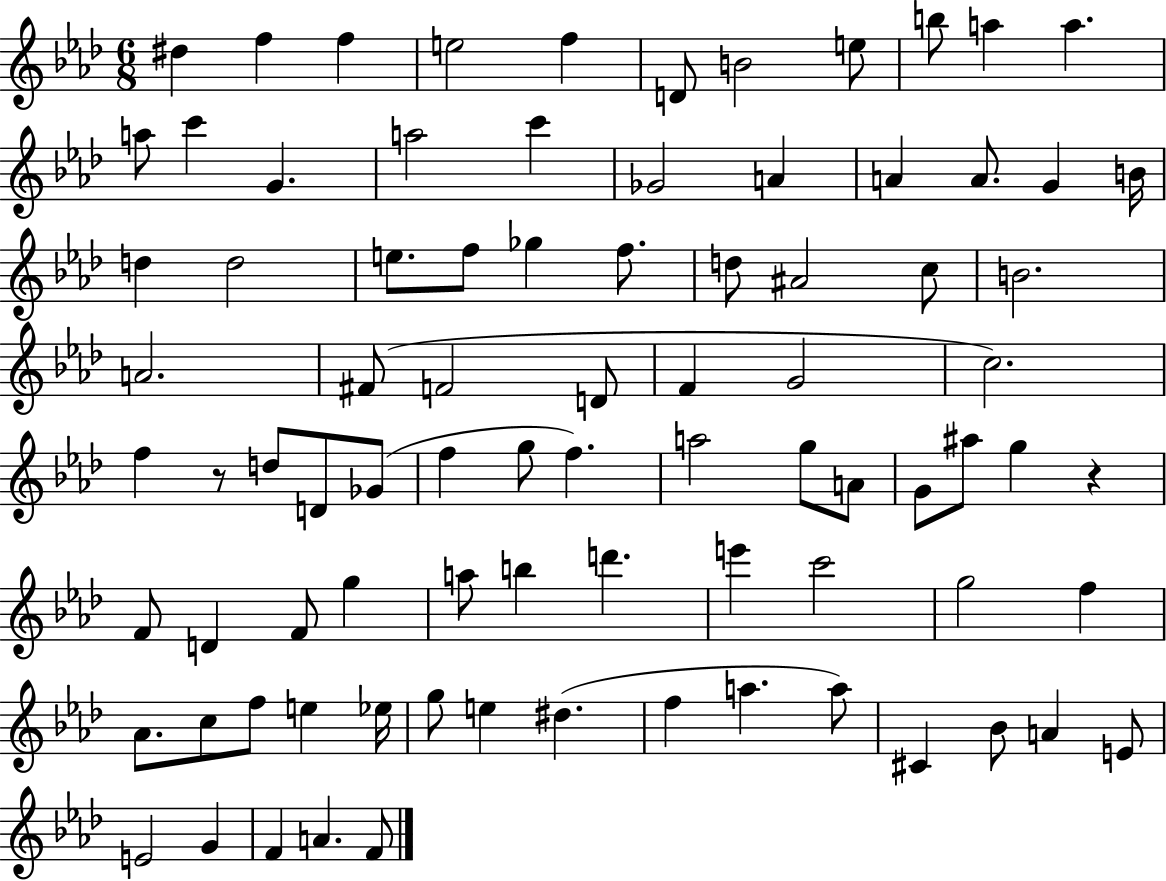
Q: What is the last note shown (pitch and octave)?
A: F4